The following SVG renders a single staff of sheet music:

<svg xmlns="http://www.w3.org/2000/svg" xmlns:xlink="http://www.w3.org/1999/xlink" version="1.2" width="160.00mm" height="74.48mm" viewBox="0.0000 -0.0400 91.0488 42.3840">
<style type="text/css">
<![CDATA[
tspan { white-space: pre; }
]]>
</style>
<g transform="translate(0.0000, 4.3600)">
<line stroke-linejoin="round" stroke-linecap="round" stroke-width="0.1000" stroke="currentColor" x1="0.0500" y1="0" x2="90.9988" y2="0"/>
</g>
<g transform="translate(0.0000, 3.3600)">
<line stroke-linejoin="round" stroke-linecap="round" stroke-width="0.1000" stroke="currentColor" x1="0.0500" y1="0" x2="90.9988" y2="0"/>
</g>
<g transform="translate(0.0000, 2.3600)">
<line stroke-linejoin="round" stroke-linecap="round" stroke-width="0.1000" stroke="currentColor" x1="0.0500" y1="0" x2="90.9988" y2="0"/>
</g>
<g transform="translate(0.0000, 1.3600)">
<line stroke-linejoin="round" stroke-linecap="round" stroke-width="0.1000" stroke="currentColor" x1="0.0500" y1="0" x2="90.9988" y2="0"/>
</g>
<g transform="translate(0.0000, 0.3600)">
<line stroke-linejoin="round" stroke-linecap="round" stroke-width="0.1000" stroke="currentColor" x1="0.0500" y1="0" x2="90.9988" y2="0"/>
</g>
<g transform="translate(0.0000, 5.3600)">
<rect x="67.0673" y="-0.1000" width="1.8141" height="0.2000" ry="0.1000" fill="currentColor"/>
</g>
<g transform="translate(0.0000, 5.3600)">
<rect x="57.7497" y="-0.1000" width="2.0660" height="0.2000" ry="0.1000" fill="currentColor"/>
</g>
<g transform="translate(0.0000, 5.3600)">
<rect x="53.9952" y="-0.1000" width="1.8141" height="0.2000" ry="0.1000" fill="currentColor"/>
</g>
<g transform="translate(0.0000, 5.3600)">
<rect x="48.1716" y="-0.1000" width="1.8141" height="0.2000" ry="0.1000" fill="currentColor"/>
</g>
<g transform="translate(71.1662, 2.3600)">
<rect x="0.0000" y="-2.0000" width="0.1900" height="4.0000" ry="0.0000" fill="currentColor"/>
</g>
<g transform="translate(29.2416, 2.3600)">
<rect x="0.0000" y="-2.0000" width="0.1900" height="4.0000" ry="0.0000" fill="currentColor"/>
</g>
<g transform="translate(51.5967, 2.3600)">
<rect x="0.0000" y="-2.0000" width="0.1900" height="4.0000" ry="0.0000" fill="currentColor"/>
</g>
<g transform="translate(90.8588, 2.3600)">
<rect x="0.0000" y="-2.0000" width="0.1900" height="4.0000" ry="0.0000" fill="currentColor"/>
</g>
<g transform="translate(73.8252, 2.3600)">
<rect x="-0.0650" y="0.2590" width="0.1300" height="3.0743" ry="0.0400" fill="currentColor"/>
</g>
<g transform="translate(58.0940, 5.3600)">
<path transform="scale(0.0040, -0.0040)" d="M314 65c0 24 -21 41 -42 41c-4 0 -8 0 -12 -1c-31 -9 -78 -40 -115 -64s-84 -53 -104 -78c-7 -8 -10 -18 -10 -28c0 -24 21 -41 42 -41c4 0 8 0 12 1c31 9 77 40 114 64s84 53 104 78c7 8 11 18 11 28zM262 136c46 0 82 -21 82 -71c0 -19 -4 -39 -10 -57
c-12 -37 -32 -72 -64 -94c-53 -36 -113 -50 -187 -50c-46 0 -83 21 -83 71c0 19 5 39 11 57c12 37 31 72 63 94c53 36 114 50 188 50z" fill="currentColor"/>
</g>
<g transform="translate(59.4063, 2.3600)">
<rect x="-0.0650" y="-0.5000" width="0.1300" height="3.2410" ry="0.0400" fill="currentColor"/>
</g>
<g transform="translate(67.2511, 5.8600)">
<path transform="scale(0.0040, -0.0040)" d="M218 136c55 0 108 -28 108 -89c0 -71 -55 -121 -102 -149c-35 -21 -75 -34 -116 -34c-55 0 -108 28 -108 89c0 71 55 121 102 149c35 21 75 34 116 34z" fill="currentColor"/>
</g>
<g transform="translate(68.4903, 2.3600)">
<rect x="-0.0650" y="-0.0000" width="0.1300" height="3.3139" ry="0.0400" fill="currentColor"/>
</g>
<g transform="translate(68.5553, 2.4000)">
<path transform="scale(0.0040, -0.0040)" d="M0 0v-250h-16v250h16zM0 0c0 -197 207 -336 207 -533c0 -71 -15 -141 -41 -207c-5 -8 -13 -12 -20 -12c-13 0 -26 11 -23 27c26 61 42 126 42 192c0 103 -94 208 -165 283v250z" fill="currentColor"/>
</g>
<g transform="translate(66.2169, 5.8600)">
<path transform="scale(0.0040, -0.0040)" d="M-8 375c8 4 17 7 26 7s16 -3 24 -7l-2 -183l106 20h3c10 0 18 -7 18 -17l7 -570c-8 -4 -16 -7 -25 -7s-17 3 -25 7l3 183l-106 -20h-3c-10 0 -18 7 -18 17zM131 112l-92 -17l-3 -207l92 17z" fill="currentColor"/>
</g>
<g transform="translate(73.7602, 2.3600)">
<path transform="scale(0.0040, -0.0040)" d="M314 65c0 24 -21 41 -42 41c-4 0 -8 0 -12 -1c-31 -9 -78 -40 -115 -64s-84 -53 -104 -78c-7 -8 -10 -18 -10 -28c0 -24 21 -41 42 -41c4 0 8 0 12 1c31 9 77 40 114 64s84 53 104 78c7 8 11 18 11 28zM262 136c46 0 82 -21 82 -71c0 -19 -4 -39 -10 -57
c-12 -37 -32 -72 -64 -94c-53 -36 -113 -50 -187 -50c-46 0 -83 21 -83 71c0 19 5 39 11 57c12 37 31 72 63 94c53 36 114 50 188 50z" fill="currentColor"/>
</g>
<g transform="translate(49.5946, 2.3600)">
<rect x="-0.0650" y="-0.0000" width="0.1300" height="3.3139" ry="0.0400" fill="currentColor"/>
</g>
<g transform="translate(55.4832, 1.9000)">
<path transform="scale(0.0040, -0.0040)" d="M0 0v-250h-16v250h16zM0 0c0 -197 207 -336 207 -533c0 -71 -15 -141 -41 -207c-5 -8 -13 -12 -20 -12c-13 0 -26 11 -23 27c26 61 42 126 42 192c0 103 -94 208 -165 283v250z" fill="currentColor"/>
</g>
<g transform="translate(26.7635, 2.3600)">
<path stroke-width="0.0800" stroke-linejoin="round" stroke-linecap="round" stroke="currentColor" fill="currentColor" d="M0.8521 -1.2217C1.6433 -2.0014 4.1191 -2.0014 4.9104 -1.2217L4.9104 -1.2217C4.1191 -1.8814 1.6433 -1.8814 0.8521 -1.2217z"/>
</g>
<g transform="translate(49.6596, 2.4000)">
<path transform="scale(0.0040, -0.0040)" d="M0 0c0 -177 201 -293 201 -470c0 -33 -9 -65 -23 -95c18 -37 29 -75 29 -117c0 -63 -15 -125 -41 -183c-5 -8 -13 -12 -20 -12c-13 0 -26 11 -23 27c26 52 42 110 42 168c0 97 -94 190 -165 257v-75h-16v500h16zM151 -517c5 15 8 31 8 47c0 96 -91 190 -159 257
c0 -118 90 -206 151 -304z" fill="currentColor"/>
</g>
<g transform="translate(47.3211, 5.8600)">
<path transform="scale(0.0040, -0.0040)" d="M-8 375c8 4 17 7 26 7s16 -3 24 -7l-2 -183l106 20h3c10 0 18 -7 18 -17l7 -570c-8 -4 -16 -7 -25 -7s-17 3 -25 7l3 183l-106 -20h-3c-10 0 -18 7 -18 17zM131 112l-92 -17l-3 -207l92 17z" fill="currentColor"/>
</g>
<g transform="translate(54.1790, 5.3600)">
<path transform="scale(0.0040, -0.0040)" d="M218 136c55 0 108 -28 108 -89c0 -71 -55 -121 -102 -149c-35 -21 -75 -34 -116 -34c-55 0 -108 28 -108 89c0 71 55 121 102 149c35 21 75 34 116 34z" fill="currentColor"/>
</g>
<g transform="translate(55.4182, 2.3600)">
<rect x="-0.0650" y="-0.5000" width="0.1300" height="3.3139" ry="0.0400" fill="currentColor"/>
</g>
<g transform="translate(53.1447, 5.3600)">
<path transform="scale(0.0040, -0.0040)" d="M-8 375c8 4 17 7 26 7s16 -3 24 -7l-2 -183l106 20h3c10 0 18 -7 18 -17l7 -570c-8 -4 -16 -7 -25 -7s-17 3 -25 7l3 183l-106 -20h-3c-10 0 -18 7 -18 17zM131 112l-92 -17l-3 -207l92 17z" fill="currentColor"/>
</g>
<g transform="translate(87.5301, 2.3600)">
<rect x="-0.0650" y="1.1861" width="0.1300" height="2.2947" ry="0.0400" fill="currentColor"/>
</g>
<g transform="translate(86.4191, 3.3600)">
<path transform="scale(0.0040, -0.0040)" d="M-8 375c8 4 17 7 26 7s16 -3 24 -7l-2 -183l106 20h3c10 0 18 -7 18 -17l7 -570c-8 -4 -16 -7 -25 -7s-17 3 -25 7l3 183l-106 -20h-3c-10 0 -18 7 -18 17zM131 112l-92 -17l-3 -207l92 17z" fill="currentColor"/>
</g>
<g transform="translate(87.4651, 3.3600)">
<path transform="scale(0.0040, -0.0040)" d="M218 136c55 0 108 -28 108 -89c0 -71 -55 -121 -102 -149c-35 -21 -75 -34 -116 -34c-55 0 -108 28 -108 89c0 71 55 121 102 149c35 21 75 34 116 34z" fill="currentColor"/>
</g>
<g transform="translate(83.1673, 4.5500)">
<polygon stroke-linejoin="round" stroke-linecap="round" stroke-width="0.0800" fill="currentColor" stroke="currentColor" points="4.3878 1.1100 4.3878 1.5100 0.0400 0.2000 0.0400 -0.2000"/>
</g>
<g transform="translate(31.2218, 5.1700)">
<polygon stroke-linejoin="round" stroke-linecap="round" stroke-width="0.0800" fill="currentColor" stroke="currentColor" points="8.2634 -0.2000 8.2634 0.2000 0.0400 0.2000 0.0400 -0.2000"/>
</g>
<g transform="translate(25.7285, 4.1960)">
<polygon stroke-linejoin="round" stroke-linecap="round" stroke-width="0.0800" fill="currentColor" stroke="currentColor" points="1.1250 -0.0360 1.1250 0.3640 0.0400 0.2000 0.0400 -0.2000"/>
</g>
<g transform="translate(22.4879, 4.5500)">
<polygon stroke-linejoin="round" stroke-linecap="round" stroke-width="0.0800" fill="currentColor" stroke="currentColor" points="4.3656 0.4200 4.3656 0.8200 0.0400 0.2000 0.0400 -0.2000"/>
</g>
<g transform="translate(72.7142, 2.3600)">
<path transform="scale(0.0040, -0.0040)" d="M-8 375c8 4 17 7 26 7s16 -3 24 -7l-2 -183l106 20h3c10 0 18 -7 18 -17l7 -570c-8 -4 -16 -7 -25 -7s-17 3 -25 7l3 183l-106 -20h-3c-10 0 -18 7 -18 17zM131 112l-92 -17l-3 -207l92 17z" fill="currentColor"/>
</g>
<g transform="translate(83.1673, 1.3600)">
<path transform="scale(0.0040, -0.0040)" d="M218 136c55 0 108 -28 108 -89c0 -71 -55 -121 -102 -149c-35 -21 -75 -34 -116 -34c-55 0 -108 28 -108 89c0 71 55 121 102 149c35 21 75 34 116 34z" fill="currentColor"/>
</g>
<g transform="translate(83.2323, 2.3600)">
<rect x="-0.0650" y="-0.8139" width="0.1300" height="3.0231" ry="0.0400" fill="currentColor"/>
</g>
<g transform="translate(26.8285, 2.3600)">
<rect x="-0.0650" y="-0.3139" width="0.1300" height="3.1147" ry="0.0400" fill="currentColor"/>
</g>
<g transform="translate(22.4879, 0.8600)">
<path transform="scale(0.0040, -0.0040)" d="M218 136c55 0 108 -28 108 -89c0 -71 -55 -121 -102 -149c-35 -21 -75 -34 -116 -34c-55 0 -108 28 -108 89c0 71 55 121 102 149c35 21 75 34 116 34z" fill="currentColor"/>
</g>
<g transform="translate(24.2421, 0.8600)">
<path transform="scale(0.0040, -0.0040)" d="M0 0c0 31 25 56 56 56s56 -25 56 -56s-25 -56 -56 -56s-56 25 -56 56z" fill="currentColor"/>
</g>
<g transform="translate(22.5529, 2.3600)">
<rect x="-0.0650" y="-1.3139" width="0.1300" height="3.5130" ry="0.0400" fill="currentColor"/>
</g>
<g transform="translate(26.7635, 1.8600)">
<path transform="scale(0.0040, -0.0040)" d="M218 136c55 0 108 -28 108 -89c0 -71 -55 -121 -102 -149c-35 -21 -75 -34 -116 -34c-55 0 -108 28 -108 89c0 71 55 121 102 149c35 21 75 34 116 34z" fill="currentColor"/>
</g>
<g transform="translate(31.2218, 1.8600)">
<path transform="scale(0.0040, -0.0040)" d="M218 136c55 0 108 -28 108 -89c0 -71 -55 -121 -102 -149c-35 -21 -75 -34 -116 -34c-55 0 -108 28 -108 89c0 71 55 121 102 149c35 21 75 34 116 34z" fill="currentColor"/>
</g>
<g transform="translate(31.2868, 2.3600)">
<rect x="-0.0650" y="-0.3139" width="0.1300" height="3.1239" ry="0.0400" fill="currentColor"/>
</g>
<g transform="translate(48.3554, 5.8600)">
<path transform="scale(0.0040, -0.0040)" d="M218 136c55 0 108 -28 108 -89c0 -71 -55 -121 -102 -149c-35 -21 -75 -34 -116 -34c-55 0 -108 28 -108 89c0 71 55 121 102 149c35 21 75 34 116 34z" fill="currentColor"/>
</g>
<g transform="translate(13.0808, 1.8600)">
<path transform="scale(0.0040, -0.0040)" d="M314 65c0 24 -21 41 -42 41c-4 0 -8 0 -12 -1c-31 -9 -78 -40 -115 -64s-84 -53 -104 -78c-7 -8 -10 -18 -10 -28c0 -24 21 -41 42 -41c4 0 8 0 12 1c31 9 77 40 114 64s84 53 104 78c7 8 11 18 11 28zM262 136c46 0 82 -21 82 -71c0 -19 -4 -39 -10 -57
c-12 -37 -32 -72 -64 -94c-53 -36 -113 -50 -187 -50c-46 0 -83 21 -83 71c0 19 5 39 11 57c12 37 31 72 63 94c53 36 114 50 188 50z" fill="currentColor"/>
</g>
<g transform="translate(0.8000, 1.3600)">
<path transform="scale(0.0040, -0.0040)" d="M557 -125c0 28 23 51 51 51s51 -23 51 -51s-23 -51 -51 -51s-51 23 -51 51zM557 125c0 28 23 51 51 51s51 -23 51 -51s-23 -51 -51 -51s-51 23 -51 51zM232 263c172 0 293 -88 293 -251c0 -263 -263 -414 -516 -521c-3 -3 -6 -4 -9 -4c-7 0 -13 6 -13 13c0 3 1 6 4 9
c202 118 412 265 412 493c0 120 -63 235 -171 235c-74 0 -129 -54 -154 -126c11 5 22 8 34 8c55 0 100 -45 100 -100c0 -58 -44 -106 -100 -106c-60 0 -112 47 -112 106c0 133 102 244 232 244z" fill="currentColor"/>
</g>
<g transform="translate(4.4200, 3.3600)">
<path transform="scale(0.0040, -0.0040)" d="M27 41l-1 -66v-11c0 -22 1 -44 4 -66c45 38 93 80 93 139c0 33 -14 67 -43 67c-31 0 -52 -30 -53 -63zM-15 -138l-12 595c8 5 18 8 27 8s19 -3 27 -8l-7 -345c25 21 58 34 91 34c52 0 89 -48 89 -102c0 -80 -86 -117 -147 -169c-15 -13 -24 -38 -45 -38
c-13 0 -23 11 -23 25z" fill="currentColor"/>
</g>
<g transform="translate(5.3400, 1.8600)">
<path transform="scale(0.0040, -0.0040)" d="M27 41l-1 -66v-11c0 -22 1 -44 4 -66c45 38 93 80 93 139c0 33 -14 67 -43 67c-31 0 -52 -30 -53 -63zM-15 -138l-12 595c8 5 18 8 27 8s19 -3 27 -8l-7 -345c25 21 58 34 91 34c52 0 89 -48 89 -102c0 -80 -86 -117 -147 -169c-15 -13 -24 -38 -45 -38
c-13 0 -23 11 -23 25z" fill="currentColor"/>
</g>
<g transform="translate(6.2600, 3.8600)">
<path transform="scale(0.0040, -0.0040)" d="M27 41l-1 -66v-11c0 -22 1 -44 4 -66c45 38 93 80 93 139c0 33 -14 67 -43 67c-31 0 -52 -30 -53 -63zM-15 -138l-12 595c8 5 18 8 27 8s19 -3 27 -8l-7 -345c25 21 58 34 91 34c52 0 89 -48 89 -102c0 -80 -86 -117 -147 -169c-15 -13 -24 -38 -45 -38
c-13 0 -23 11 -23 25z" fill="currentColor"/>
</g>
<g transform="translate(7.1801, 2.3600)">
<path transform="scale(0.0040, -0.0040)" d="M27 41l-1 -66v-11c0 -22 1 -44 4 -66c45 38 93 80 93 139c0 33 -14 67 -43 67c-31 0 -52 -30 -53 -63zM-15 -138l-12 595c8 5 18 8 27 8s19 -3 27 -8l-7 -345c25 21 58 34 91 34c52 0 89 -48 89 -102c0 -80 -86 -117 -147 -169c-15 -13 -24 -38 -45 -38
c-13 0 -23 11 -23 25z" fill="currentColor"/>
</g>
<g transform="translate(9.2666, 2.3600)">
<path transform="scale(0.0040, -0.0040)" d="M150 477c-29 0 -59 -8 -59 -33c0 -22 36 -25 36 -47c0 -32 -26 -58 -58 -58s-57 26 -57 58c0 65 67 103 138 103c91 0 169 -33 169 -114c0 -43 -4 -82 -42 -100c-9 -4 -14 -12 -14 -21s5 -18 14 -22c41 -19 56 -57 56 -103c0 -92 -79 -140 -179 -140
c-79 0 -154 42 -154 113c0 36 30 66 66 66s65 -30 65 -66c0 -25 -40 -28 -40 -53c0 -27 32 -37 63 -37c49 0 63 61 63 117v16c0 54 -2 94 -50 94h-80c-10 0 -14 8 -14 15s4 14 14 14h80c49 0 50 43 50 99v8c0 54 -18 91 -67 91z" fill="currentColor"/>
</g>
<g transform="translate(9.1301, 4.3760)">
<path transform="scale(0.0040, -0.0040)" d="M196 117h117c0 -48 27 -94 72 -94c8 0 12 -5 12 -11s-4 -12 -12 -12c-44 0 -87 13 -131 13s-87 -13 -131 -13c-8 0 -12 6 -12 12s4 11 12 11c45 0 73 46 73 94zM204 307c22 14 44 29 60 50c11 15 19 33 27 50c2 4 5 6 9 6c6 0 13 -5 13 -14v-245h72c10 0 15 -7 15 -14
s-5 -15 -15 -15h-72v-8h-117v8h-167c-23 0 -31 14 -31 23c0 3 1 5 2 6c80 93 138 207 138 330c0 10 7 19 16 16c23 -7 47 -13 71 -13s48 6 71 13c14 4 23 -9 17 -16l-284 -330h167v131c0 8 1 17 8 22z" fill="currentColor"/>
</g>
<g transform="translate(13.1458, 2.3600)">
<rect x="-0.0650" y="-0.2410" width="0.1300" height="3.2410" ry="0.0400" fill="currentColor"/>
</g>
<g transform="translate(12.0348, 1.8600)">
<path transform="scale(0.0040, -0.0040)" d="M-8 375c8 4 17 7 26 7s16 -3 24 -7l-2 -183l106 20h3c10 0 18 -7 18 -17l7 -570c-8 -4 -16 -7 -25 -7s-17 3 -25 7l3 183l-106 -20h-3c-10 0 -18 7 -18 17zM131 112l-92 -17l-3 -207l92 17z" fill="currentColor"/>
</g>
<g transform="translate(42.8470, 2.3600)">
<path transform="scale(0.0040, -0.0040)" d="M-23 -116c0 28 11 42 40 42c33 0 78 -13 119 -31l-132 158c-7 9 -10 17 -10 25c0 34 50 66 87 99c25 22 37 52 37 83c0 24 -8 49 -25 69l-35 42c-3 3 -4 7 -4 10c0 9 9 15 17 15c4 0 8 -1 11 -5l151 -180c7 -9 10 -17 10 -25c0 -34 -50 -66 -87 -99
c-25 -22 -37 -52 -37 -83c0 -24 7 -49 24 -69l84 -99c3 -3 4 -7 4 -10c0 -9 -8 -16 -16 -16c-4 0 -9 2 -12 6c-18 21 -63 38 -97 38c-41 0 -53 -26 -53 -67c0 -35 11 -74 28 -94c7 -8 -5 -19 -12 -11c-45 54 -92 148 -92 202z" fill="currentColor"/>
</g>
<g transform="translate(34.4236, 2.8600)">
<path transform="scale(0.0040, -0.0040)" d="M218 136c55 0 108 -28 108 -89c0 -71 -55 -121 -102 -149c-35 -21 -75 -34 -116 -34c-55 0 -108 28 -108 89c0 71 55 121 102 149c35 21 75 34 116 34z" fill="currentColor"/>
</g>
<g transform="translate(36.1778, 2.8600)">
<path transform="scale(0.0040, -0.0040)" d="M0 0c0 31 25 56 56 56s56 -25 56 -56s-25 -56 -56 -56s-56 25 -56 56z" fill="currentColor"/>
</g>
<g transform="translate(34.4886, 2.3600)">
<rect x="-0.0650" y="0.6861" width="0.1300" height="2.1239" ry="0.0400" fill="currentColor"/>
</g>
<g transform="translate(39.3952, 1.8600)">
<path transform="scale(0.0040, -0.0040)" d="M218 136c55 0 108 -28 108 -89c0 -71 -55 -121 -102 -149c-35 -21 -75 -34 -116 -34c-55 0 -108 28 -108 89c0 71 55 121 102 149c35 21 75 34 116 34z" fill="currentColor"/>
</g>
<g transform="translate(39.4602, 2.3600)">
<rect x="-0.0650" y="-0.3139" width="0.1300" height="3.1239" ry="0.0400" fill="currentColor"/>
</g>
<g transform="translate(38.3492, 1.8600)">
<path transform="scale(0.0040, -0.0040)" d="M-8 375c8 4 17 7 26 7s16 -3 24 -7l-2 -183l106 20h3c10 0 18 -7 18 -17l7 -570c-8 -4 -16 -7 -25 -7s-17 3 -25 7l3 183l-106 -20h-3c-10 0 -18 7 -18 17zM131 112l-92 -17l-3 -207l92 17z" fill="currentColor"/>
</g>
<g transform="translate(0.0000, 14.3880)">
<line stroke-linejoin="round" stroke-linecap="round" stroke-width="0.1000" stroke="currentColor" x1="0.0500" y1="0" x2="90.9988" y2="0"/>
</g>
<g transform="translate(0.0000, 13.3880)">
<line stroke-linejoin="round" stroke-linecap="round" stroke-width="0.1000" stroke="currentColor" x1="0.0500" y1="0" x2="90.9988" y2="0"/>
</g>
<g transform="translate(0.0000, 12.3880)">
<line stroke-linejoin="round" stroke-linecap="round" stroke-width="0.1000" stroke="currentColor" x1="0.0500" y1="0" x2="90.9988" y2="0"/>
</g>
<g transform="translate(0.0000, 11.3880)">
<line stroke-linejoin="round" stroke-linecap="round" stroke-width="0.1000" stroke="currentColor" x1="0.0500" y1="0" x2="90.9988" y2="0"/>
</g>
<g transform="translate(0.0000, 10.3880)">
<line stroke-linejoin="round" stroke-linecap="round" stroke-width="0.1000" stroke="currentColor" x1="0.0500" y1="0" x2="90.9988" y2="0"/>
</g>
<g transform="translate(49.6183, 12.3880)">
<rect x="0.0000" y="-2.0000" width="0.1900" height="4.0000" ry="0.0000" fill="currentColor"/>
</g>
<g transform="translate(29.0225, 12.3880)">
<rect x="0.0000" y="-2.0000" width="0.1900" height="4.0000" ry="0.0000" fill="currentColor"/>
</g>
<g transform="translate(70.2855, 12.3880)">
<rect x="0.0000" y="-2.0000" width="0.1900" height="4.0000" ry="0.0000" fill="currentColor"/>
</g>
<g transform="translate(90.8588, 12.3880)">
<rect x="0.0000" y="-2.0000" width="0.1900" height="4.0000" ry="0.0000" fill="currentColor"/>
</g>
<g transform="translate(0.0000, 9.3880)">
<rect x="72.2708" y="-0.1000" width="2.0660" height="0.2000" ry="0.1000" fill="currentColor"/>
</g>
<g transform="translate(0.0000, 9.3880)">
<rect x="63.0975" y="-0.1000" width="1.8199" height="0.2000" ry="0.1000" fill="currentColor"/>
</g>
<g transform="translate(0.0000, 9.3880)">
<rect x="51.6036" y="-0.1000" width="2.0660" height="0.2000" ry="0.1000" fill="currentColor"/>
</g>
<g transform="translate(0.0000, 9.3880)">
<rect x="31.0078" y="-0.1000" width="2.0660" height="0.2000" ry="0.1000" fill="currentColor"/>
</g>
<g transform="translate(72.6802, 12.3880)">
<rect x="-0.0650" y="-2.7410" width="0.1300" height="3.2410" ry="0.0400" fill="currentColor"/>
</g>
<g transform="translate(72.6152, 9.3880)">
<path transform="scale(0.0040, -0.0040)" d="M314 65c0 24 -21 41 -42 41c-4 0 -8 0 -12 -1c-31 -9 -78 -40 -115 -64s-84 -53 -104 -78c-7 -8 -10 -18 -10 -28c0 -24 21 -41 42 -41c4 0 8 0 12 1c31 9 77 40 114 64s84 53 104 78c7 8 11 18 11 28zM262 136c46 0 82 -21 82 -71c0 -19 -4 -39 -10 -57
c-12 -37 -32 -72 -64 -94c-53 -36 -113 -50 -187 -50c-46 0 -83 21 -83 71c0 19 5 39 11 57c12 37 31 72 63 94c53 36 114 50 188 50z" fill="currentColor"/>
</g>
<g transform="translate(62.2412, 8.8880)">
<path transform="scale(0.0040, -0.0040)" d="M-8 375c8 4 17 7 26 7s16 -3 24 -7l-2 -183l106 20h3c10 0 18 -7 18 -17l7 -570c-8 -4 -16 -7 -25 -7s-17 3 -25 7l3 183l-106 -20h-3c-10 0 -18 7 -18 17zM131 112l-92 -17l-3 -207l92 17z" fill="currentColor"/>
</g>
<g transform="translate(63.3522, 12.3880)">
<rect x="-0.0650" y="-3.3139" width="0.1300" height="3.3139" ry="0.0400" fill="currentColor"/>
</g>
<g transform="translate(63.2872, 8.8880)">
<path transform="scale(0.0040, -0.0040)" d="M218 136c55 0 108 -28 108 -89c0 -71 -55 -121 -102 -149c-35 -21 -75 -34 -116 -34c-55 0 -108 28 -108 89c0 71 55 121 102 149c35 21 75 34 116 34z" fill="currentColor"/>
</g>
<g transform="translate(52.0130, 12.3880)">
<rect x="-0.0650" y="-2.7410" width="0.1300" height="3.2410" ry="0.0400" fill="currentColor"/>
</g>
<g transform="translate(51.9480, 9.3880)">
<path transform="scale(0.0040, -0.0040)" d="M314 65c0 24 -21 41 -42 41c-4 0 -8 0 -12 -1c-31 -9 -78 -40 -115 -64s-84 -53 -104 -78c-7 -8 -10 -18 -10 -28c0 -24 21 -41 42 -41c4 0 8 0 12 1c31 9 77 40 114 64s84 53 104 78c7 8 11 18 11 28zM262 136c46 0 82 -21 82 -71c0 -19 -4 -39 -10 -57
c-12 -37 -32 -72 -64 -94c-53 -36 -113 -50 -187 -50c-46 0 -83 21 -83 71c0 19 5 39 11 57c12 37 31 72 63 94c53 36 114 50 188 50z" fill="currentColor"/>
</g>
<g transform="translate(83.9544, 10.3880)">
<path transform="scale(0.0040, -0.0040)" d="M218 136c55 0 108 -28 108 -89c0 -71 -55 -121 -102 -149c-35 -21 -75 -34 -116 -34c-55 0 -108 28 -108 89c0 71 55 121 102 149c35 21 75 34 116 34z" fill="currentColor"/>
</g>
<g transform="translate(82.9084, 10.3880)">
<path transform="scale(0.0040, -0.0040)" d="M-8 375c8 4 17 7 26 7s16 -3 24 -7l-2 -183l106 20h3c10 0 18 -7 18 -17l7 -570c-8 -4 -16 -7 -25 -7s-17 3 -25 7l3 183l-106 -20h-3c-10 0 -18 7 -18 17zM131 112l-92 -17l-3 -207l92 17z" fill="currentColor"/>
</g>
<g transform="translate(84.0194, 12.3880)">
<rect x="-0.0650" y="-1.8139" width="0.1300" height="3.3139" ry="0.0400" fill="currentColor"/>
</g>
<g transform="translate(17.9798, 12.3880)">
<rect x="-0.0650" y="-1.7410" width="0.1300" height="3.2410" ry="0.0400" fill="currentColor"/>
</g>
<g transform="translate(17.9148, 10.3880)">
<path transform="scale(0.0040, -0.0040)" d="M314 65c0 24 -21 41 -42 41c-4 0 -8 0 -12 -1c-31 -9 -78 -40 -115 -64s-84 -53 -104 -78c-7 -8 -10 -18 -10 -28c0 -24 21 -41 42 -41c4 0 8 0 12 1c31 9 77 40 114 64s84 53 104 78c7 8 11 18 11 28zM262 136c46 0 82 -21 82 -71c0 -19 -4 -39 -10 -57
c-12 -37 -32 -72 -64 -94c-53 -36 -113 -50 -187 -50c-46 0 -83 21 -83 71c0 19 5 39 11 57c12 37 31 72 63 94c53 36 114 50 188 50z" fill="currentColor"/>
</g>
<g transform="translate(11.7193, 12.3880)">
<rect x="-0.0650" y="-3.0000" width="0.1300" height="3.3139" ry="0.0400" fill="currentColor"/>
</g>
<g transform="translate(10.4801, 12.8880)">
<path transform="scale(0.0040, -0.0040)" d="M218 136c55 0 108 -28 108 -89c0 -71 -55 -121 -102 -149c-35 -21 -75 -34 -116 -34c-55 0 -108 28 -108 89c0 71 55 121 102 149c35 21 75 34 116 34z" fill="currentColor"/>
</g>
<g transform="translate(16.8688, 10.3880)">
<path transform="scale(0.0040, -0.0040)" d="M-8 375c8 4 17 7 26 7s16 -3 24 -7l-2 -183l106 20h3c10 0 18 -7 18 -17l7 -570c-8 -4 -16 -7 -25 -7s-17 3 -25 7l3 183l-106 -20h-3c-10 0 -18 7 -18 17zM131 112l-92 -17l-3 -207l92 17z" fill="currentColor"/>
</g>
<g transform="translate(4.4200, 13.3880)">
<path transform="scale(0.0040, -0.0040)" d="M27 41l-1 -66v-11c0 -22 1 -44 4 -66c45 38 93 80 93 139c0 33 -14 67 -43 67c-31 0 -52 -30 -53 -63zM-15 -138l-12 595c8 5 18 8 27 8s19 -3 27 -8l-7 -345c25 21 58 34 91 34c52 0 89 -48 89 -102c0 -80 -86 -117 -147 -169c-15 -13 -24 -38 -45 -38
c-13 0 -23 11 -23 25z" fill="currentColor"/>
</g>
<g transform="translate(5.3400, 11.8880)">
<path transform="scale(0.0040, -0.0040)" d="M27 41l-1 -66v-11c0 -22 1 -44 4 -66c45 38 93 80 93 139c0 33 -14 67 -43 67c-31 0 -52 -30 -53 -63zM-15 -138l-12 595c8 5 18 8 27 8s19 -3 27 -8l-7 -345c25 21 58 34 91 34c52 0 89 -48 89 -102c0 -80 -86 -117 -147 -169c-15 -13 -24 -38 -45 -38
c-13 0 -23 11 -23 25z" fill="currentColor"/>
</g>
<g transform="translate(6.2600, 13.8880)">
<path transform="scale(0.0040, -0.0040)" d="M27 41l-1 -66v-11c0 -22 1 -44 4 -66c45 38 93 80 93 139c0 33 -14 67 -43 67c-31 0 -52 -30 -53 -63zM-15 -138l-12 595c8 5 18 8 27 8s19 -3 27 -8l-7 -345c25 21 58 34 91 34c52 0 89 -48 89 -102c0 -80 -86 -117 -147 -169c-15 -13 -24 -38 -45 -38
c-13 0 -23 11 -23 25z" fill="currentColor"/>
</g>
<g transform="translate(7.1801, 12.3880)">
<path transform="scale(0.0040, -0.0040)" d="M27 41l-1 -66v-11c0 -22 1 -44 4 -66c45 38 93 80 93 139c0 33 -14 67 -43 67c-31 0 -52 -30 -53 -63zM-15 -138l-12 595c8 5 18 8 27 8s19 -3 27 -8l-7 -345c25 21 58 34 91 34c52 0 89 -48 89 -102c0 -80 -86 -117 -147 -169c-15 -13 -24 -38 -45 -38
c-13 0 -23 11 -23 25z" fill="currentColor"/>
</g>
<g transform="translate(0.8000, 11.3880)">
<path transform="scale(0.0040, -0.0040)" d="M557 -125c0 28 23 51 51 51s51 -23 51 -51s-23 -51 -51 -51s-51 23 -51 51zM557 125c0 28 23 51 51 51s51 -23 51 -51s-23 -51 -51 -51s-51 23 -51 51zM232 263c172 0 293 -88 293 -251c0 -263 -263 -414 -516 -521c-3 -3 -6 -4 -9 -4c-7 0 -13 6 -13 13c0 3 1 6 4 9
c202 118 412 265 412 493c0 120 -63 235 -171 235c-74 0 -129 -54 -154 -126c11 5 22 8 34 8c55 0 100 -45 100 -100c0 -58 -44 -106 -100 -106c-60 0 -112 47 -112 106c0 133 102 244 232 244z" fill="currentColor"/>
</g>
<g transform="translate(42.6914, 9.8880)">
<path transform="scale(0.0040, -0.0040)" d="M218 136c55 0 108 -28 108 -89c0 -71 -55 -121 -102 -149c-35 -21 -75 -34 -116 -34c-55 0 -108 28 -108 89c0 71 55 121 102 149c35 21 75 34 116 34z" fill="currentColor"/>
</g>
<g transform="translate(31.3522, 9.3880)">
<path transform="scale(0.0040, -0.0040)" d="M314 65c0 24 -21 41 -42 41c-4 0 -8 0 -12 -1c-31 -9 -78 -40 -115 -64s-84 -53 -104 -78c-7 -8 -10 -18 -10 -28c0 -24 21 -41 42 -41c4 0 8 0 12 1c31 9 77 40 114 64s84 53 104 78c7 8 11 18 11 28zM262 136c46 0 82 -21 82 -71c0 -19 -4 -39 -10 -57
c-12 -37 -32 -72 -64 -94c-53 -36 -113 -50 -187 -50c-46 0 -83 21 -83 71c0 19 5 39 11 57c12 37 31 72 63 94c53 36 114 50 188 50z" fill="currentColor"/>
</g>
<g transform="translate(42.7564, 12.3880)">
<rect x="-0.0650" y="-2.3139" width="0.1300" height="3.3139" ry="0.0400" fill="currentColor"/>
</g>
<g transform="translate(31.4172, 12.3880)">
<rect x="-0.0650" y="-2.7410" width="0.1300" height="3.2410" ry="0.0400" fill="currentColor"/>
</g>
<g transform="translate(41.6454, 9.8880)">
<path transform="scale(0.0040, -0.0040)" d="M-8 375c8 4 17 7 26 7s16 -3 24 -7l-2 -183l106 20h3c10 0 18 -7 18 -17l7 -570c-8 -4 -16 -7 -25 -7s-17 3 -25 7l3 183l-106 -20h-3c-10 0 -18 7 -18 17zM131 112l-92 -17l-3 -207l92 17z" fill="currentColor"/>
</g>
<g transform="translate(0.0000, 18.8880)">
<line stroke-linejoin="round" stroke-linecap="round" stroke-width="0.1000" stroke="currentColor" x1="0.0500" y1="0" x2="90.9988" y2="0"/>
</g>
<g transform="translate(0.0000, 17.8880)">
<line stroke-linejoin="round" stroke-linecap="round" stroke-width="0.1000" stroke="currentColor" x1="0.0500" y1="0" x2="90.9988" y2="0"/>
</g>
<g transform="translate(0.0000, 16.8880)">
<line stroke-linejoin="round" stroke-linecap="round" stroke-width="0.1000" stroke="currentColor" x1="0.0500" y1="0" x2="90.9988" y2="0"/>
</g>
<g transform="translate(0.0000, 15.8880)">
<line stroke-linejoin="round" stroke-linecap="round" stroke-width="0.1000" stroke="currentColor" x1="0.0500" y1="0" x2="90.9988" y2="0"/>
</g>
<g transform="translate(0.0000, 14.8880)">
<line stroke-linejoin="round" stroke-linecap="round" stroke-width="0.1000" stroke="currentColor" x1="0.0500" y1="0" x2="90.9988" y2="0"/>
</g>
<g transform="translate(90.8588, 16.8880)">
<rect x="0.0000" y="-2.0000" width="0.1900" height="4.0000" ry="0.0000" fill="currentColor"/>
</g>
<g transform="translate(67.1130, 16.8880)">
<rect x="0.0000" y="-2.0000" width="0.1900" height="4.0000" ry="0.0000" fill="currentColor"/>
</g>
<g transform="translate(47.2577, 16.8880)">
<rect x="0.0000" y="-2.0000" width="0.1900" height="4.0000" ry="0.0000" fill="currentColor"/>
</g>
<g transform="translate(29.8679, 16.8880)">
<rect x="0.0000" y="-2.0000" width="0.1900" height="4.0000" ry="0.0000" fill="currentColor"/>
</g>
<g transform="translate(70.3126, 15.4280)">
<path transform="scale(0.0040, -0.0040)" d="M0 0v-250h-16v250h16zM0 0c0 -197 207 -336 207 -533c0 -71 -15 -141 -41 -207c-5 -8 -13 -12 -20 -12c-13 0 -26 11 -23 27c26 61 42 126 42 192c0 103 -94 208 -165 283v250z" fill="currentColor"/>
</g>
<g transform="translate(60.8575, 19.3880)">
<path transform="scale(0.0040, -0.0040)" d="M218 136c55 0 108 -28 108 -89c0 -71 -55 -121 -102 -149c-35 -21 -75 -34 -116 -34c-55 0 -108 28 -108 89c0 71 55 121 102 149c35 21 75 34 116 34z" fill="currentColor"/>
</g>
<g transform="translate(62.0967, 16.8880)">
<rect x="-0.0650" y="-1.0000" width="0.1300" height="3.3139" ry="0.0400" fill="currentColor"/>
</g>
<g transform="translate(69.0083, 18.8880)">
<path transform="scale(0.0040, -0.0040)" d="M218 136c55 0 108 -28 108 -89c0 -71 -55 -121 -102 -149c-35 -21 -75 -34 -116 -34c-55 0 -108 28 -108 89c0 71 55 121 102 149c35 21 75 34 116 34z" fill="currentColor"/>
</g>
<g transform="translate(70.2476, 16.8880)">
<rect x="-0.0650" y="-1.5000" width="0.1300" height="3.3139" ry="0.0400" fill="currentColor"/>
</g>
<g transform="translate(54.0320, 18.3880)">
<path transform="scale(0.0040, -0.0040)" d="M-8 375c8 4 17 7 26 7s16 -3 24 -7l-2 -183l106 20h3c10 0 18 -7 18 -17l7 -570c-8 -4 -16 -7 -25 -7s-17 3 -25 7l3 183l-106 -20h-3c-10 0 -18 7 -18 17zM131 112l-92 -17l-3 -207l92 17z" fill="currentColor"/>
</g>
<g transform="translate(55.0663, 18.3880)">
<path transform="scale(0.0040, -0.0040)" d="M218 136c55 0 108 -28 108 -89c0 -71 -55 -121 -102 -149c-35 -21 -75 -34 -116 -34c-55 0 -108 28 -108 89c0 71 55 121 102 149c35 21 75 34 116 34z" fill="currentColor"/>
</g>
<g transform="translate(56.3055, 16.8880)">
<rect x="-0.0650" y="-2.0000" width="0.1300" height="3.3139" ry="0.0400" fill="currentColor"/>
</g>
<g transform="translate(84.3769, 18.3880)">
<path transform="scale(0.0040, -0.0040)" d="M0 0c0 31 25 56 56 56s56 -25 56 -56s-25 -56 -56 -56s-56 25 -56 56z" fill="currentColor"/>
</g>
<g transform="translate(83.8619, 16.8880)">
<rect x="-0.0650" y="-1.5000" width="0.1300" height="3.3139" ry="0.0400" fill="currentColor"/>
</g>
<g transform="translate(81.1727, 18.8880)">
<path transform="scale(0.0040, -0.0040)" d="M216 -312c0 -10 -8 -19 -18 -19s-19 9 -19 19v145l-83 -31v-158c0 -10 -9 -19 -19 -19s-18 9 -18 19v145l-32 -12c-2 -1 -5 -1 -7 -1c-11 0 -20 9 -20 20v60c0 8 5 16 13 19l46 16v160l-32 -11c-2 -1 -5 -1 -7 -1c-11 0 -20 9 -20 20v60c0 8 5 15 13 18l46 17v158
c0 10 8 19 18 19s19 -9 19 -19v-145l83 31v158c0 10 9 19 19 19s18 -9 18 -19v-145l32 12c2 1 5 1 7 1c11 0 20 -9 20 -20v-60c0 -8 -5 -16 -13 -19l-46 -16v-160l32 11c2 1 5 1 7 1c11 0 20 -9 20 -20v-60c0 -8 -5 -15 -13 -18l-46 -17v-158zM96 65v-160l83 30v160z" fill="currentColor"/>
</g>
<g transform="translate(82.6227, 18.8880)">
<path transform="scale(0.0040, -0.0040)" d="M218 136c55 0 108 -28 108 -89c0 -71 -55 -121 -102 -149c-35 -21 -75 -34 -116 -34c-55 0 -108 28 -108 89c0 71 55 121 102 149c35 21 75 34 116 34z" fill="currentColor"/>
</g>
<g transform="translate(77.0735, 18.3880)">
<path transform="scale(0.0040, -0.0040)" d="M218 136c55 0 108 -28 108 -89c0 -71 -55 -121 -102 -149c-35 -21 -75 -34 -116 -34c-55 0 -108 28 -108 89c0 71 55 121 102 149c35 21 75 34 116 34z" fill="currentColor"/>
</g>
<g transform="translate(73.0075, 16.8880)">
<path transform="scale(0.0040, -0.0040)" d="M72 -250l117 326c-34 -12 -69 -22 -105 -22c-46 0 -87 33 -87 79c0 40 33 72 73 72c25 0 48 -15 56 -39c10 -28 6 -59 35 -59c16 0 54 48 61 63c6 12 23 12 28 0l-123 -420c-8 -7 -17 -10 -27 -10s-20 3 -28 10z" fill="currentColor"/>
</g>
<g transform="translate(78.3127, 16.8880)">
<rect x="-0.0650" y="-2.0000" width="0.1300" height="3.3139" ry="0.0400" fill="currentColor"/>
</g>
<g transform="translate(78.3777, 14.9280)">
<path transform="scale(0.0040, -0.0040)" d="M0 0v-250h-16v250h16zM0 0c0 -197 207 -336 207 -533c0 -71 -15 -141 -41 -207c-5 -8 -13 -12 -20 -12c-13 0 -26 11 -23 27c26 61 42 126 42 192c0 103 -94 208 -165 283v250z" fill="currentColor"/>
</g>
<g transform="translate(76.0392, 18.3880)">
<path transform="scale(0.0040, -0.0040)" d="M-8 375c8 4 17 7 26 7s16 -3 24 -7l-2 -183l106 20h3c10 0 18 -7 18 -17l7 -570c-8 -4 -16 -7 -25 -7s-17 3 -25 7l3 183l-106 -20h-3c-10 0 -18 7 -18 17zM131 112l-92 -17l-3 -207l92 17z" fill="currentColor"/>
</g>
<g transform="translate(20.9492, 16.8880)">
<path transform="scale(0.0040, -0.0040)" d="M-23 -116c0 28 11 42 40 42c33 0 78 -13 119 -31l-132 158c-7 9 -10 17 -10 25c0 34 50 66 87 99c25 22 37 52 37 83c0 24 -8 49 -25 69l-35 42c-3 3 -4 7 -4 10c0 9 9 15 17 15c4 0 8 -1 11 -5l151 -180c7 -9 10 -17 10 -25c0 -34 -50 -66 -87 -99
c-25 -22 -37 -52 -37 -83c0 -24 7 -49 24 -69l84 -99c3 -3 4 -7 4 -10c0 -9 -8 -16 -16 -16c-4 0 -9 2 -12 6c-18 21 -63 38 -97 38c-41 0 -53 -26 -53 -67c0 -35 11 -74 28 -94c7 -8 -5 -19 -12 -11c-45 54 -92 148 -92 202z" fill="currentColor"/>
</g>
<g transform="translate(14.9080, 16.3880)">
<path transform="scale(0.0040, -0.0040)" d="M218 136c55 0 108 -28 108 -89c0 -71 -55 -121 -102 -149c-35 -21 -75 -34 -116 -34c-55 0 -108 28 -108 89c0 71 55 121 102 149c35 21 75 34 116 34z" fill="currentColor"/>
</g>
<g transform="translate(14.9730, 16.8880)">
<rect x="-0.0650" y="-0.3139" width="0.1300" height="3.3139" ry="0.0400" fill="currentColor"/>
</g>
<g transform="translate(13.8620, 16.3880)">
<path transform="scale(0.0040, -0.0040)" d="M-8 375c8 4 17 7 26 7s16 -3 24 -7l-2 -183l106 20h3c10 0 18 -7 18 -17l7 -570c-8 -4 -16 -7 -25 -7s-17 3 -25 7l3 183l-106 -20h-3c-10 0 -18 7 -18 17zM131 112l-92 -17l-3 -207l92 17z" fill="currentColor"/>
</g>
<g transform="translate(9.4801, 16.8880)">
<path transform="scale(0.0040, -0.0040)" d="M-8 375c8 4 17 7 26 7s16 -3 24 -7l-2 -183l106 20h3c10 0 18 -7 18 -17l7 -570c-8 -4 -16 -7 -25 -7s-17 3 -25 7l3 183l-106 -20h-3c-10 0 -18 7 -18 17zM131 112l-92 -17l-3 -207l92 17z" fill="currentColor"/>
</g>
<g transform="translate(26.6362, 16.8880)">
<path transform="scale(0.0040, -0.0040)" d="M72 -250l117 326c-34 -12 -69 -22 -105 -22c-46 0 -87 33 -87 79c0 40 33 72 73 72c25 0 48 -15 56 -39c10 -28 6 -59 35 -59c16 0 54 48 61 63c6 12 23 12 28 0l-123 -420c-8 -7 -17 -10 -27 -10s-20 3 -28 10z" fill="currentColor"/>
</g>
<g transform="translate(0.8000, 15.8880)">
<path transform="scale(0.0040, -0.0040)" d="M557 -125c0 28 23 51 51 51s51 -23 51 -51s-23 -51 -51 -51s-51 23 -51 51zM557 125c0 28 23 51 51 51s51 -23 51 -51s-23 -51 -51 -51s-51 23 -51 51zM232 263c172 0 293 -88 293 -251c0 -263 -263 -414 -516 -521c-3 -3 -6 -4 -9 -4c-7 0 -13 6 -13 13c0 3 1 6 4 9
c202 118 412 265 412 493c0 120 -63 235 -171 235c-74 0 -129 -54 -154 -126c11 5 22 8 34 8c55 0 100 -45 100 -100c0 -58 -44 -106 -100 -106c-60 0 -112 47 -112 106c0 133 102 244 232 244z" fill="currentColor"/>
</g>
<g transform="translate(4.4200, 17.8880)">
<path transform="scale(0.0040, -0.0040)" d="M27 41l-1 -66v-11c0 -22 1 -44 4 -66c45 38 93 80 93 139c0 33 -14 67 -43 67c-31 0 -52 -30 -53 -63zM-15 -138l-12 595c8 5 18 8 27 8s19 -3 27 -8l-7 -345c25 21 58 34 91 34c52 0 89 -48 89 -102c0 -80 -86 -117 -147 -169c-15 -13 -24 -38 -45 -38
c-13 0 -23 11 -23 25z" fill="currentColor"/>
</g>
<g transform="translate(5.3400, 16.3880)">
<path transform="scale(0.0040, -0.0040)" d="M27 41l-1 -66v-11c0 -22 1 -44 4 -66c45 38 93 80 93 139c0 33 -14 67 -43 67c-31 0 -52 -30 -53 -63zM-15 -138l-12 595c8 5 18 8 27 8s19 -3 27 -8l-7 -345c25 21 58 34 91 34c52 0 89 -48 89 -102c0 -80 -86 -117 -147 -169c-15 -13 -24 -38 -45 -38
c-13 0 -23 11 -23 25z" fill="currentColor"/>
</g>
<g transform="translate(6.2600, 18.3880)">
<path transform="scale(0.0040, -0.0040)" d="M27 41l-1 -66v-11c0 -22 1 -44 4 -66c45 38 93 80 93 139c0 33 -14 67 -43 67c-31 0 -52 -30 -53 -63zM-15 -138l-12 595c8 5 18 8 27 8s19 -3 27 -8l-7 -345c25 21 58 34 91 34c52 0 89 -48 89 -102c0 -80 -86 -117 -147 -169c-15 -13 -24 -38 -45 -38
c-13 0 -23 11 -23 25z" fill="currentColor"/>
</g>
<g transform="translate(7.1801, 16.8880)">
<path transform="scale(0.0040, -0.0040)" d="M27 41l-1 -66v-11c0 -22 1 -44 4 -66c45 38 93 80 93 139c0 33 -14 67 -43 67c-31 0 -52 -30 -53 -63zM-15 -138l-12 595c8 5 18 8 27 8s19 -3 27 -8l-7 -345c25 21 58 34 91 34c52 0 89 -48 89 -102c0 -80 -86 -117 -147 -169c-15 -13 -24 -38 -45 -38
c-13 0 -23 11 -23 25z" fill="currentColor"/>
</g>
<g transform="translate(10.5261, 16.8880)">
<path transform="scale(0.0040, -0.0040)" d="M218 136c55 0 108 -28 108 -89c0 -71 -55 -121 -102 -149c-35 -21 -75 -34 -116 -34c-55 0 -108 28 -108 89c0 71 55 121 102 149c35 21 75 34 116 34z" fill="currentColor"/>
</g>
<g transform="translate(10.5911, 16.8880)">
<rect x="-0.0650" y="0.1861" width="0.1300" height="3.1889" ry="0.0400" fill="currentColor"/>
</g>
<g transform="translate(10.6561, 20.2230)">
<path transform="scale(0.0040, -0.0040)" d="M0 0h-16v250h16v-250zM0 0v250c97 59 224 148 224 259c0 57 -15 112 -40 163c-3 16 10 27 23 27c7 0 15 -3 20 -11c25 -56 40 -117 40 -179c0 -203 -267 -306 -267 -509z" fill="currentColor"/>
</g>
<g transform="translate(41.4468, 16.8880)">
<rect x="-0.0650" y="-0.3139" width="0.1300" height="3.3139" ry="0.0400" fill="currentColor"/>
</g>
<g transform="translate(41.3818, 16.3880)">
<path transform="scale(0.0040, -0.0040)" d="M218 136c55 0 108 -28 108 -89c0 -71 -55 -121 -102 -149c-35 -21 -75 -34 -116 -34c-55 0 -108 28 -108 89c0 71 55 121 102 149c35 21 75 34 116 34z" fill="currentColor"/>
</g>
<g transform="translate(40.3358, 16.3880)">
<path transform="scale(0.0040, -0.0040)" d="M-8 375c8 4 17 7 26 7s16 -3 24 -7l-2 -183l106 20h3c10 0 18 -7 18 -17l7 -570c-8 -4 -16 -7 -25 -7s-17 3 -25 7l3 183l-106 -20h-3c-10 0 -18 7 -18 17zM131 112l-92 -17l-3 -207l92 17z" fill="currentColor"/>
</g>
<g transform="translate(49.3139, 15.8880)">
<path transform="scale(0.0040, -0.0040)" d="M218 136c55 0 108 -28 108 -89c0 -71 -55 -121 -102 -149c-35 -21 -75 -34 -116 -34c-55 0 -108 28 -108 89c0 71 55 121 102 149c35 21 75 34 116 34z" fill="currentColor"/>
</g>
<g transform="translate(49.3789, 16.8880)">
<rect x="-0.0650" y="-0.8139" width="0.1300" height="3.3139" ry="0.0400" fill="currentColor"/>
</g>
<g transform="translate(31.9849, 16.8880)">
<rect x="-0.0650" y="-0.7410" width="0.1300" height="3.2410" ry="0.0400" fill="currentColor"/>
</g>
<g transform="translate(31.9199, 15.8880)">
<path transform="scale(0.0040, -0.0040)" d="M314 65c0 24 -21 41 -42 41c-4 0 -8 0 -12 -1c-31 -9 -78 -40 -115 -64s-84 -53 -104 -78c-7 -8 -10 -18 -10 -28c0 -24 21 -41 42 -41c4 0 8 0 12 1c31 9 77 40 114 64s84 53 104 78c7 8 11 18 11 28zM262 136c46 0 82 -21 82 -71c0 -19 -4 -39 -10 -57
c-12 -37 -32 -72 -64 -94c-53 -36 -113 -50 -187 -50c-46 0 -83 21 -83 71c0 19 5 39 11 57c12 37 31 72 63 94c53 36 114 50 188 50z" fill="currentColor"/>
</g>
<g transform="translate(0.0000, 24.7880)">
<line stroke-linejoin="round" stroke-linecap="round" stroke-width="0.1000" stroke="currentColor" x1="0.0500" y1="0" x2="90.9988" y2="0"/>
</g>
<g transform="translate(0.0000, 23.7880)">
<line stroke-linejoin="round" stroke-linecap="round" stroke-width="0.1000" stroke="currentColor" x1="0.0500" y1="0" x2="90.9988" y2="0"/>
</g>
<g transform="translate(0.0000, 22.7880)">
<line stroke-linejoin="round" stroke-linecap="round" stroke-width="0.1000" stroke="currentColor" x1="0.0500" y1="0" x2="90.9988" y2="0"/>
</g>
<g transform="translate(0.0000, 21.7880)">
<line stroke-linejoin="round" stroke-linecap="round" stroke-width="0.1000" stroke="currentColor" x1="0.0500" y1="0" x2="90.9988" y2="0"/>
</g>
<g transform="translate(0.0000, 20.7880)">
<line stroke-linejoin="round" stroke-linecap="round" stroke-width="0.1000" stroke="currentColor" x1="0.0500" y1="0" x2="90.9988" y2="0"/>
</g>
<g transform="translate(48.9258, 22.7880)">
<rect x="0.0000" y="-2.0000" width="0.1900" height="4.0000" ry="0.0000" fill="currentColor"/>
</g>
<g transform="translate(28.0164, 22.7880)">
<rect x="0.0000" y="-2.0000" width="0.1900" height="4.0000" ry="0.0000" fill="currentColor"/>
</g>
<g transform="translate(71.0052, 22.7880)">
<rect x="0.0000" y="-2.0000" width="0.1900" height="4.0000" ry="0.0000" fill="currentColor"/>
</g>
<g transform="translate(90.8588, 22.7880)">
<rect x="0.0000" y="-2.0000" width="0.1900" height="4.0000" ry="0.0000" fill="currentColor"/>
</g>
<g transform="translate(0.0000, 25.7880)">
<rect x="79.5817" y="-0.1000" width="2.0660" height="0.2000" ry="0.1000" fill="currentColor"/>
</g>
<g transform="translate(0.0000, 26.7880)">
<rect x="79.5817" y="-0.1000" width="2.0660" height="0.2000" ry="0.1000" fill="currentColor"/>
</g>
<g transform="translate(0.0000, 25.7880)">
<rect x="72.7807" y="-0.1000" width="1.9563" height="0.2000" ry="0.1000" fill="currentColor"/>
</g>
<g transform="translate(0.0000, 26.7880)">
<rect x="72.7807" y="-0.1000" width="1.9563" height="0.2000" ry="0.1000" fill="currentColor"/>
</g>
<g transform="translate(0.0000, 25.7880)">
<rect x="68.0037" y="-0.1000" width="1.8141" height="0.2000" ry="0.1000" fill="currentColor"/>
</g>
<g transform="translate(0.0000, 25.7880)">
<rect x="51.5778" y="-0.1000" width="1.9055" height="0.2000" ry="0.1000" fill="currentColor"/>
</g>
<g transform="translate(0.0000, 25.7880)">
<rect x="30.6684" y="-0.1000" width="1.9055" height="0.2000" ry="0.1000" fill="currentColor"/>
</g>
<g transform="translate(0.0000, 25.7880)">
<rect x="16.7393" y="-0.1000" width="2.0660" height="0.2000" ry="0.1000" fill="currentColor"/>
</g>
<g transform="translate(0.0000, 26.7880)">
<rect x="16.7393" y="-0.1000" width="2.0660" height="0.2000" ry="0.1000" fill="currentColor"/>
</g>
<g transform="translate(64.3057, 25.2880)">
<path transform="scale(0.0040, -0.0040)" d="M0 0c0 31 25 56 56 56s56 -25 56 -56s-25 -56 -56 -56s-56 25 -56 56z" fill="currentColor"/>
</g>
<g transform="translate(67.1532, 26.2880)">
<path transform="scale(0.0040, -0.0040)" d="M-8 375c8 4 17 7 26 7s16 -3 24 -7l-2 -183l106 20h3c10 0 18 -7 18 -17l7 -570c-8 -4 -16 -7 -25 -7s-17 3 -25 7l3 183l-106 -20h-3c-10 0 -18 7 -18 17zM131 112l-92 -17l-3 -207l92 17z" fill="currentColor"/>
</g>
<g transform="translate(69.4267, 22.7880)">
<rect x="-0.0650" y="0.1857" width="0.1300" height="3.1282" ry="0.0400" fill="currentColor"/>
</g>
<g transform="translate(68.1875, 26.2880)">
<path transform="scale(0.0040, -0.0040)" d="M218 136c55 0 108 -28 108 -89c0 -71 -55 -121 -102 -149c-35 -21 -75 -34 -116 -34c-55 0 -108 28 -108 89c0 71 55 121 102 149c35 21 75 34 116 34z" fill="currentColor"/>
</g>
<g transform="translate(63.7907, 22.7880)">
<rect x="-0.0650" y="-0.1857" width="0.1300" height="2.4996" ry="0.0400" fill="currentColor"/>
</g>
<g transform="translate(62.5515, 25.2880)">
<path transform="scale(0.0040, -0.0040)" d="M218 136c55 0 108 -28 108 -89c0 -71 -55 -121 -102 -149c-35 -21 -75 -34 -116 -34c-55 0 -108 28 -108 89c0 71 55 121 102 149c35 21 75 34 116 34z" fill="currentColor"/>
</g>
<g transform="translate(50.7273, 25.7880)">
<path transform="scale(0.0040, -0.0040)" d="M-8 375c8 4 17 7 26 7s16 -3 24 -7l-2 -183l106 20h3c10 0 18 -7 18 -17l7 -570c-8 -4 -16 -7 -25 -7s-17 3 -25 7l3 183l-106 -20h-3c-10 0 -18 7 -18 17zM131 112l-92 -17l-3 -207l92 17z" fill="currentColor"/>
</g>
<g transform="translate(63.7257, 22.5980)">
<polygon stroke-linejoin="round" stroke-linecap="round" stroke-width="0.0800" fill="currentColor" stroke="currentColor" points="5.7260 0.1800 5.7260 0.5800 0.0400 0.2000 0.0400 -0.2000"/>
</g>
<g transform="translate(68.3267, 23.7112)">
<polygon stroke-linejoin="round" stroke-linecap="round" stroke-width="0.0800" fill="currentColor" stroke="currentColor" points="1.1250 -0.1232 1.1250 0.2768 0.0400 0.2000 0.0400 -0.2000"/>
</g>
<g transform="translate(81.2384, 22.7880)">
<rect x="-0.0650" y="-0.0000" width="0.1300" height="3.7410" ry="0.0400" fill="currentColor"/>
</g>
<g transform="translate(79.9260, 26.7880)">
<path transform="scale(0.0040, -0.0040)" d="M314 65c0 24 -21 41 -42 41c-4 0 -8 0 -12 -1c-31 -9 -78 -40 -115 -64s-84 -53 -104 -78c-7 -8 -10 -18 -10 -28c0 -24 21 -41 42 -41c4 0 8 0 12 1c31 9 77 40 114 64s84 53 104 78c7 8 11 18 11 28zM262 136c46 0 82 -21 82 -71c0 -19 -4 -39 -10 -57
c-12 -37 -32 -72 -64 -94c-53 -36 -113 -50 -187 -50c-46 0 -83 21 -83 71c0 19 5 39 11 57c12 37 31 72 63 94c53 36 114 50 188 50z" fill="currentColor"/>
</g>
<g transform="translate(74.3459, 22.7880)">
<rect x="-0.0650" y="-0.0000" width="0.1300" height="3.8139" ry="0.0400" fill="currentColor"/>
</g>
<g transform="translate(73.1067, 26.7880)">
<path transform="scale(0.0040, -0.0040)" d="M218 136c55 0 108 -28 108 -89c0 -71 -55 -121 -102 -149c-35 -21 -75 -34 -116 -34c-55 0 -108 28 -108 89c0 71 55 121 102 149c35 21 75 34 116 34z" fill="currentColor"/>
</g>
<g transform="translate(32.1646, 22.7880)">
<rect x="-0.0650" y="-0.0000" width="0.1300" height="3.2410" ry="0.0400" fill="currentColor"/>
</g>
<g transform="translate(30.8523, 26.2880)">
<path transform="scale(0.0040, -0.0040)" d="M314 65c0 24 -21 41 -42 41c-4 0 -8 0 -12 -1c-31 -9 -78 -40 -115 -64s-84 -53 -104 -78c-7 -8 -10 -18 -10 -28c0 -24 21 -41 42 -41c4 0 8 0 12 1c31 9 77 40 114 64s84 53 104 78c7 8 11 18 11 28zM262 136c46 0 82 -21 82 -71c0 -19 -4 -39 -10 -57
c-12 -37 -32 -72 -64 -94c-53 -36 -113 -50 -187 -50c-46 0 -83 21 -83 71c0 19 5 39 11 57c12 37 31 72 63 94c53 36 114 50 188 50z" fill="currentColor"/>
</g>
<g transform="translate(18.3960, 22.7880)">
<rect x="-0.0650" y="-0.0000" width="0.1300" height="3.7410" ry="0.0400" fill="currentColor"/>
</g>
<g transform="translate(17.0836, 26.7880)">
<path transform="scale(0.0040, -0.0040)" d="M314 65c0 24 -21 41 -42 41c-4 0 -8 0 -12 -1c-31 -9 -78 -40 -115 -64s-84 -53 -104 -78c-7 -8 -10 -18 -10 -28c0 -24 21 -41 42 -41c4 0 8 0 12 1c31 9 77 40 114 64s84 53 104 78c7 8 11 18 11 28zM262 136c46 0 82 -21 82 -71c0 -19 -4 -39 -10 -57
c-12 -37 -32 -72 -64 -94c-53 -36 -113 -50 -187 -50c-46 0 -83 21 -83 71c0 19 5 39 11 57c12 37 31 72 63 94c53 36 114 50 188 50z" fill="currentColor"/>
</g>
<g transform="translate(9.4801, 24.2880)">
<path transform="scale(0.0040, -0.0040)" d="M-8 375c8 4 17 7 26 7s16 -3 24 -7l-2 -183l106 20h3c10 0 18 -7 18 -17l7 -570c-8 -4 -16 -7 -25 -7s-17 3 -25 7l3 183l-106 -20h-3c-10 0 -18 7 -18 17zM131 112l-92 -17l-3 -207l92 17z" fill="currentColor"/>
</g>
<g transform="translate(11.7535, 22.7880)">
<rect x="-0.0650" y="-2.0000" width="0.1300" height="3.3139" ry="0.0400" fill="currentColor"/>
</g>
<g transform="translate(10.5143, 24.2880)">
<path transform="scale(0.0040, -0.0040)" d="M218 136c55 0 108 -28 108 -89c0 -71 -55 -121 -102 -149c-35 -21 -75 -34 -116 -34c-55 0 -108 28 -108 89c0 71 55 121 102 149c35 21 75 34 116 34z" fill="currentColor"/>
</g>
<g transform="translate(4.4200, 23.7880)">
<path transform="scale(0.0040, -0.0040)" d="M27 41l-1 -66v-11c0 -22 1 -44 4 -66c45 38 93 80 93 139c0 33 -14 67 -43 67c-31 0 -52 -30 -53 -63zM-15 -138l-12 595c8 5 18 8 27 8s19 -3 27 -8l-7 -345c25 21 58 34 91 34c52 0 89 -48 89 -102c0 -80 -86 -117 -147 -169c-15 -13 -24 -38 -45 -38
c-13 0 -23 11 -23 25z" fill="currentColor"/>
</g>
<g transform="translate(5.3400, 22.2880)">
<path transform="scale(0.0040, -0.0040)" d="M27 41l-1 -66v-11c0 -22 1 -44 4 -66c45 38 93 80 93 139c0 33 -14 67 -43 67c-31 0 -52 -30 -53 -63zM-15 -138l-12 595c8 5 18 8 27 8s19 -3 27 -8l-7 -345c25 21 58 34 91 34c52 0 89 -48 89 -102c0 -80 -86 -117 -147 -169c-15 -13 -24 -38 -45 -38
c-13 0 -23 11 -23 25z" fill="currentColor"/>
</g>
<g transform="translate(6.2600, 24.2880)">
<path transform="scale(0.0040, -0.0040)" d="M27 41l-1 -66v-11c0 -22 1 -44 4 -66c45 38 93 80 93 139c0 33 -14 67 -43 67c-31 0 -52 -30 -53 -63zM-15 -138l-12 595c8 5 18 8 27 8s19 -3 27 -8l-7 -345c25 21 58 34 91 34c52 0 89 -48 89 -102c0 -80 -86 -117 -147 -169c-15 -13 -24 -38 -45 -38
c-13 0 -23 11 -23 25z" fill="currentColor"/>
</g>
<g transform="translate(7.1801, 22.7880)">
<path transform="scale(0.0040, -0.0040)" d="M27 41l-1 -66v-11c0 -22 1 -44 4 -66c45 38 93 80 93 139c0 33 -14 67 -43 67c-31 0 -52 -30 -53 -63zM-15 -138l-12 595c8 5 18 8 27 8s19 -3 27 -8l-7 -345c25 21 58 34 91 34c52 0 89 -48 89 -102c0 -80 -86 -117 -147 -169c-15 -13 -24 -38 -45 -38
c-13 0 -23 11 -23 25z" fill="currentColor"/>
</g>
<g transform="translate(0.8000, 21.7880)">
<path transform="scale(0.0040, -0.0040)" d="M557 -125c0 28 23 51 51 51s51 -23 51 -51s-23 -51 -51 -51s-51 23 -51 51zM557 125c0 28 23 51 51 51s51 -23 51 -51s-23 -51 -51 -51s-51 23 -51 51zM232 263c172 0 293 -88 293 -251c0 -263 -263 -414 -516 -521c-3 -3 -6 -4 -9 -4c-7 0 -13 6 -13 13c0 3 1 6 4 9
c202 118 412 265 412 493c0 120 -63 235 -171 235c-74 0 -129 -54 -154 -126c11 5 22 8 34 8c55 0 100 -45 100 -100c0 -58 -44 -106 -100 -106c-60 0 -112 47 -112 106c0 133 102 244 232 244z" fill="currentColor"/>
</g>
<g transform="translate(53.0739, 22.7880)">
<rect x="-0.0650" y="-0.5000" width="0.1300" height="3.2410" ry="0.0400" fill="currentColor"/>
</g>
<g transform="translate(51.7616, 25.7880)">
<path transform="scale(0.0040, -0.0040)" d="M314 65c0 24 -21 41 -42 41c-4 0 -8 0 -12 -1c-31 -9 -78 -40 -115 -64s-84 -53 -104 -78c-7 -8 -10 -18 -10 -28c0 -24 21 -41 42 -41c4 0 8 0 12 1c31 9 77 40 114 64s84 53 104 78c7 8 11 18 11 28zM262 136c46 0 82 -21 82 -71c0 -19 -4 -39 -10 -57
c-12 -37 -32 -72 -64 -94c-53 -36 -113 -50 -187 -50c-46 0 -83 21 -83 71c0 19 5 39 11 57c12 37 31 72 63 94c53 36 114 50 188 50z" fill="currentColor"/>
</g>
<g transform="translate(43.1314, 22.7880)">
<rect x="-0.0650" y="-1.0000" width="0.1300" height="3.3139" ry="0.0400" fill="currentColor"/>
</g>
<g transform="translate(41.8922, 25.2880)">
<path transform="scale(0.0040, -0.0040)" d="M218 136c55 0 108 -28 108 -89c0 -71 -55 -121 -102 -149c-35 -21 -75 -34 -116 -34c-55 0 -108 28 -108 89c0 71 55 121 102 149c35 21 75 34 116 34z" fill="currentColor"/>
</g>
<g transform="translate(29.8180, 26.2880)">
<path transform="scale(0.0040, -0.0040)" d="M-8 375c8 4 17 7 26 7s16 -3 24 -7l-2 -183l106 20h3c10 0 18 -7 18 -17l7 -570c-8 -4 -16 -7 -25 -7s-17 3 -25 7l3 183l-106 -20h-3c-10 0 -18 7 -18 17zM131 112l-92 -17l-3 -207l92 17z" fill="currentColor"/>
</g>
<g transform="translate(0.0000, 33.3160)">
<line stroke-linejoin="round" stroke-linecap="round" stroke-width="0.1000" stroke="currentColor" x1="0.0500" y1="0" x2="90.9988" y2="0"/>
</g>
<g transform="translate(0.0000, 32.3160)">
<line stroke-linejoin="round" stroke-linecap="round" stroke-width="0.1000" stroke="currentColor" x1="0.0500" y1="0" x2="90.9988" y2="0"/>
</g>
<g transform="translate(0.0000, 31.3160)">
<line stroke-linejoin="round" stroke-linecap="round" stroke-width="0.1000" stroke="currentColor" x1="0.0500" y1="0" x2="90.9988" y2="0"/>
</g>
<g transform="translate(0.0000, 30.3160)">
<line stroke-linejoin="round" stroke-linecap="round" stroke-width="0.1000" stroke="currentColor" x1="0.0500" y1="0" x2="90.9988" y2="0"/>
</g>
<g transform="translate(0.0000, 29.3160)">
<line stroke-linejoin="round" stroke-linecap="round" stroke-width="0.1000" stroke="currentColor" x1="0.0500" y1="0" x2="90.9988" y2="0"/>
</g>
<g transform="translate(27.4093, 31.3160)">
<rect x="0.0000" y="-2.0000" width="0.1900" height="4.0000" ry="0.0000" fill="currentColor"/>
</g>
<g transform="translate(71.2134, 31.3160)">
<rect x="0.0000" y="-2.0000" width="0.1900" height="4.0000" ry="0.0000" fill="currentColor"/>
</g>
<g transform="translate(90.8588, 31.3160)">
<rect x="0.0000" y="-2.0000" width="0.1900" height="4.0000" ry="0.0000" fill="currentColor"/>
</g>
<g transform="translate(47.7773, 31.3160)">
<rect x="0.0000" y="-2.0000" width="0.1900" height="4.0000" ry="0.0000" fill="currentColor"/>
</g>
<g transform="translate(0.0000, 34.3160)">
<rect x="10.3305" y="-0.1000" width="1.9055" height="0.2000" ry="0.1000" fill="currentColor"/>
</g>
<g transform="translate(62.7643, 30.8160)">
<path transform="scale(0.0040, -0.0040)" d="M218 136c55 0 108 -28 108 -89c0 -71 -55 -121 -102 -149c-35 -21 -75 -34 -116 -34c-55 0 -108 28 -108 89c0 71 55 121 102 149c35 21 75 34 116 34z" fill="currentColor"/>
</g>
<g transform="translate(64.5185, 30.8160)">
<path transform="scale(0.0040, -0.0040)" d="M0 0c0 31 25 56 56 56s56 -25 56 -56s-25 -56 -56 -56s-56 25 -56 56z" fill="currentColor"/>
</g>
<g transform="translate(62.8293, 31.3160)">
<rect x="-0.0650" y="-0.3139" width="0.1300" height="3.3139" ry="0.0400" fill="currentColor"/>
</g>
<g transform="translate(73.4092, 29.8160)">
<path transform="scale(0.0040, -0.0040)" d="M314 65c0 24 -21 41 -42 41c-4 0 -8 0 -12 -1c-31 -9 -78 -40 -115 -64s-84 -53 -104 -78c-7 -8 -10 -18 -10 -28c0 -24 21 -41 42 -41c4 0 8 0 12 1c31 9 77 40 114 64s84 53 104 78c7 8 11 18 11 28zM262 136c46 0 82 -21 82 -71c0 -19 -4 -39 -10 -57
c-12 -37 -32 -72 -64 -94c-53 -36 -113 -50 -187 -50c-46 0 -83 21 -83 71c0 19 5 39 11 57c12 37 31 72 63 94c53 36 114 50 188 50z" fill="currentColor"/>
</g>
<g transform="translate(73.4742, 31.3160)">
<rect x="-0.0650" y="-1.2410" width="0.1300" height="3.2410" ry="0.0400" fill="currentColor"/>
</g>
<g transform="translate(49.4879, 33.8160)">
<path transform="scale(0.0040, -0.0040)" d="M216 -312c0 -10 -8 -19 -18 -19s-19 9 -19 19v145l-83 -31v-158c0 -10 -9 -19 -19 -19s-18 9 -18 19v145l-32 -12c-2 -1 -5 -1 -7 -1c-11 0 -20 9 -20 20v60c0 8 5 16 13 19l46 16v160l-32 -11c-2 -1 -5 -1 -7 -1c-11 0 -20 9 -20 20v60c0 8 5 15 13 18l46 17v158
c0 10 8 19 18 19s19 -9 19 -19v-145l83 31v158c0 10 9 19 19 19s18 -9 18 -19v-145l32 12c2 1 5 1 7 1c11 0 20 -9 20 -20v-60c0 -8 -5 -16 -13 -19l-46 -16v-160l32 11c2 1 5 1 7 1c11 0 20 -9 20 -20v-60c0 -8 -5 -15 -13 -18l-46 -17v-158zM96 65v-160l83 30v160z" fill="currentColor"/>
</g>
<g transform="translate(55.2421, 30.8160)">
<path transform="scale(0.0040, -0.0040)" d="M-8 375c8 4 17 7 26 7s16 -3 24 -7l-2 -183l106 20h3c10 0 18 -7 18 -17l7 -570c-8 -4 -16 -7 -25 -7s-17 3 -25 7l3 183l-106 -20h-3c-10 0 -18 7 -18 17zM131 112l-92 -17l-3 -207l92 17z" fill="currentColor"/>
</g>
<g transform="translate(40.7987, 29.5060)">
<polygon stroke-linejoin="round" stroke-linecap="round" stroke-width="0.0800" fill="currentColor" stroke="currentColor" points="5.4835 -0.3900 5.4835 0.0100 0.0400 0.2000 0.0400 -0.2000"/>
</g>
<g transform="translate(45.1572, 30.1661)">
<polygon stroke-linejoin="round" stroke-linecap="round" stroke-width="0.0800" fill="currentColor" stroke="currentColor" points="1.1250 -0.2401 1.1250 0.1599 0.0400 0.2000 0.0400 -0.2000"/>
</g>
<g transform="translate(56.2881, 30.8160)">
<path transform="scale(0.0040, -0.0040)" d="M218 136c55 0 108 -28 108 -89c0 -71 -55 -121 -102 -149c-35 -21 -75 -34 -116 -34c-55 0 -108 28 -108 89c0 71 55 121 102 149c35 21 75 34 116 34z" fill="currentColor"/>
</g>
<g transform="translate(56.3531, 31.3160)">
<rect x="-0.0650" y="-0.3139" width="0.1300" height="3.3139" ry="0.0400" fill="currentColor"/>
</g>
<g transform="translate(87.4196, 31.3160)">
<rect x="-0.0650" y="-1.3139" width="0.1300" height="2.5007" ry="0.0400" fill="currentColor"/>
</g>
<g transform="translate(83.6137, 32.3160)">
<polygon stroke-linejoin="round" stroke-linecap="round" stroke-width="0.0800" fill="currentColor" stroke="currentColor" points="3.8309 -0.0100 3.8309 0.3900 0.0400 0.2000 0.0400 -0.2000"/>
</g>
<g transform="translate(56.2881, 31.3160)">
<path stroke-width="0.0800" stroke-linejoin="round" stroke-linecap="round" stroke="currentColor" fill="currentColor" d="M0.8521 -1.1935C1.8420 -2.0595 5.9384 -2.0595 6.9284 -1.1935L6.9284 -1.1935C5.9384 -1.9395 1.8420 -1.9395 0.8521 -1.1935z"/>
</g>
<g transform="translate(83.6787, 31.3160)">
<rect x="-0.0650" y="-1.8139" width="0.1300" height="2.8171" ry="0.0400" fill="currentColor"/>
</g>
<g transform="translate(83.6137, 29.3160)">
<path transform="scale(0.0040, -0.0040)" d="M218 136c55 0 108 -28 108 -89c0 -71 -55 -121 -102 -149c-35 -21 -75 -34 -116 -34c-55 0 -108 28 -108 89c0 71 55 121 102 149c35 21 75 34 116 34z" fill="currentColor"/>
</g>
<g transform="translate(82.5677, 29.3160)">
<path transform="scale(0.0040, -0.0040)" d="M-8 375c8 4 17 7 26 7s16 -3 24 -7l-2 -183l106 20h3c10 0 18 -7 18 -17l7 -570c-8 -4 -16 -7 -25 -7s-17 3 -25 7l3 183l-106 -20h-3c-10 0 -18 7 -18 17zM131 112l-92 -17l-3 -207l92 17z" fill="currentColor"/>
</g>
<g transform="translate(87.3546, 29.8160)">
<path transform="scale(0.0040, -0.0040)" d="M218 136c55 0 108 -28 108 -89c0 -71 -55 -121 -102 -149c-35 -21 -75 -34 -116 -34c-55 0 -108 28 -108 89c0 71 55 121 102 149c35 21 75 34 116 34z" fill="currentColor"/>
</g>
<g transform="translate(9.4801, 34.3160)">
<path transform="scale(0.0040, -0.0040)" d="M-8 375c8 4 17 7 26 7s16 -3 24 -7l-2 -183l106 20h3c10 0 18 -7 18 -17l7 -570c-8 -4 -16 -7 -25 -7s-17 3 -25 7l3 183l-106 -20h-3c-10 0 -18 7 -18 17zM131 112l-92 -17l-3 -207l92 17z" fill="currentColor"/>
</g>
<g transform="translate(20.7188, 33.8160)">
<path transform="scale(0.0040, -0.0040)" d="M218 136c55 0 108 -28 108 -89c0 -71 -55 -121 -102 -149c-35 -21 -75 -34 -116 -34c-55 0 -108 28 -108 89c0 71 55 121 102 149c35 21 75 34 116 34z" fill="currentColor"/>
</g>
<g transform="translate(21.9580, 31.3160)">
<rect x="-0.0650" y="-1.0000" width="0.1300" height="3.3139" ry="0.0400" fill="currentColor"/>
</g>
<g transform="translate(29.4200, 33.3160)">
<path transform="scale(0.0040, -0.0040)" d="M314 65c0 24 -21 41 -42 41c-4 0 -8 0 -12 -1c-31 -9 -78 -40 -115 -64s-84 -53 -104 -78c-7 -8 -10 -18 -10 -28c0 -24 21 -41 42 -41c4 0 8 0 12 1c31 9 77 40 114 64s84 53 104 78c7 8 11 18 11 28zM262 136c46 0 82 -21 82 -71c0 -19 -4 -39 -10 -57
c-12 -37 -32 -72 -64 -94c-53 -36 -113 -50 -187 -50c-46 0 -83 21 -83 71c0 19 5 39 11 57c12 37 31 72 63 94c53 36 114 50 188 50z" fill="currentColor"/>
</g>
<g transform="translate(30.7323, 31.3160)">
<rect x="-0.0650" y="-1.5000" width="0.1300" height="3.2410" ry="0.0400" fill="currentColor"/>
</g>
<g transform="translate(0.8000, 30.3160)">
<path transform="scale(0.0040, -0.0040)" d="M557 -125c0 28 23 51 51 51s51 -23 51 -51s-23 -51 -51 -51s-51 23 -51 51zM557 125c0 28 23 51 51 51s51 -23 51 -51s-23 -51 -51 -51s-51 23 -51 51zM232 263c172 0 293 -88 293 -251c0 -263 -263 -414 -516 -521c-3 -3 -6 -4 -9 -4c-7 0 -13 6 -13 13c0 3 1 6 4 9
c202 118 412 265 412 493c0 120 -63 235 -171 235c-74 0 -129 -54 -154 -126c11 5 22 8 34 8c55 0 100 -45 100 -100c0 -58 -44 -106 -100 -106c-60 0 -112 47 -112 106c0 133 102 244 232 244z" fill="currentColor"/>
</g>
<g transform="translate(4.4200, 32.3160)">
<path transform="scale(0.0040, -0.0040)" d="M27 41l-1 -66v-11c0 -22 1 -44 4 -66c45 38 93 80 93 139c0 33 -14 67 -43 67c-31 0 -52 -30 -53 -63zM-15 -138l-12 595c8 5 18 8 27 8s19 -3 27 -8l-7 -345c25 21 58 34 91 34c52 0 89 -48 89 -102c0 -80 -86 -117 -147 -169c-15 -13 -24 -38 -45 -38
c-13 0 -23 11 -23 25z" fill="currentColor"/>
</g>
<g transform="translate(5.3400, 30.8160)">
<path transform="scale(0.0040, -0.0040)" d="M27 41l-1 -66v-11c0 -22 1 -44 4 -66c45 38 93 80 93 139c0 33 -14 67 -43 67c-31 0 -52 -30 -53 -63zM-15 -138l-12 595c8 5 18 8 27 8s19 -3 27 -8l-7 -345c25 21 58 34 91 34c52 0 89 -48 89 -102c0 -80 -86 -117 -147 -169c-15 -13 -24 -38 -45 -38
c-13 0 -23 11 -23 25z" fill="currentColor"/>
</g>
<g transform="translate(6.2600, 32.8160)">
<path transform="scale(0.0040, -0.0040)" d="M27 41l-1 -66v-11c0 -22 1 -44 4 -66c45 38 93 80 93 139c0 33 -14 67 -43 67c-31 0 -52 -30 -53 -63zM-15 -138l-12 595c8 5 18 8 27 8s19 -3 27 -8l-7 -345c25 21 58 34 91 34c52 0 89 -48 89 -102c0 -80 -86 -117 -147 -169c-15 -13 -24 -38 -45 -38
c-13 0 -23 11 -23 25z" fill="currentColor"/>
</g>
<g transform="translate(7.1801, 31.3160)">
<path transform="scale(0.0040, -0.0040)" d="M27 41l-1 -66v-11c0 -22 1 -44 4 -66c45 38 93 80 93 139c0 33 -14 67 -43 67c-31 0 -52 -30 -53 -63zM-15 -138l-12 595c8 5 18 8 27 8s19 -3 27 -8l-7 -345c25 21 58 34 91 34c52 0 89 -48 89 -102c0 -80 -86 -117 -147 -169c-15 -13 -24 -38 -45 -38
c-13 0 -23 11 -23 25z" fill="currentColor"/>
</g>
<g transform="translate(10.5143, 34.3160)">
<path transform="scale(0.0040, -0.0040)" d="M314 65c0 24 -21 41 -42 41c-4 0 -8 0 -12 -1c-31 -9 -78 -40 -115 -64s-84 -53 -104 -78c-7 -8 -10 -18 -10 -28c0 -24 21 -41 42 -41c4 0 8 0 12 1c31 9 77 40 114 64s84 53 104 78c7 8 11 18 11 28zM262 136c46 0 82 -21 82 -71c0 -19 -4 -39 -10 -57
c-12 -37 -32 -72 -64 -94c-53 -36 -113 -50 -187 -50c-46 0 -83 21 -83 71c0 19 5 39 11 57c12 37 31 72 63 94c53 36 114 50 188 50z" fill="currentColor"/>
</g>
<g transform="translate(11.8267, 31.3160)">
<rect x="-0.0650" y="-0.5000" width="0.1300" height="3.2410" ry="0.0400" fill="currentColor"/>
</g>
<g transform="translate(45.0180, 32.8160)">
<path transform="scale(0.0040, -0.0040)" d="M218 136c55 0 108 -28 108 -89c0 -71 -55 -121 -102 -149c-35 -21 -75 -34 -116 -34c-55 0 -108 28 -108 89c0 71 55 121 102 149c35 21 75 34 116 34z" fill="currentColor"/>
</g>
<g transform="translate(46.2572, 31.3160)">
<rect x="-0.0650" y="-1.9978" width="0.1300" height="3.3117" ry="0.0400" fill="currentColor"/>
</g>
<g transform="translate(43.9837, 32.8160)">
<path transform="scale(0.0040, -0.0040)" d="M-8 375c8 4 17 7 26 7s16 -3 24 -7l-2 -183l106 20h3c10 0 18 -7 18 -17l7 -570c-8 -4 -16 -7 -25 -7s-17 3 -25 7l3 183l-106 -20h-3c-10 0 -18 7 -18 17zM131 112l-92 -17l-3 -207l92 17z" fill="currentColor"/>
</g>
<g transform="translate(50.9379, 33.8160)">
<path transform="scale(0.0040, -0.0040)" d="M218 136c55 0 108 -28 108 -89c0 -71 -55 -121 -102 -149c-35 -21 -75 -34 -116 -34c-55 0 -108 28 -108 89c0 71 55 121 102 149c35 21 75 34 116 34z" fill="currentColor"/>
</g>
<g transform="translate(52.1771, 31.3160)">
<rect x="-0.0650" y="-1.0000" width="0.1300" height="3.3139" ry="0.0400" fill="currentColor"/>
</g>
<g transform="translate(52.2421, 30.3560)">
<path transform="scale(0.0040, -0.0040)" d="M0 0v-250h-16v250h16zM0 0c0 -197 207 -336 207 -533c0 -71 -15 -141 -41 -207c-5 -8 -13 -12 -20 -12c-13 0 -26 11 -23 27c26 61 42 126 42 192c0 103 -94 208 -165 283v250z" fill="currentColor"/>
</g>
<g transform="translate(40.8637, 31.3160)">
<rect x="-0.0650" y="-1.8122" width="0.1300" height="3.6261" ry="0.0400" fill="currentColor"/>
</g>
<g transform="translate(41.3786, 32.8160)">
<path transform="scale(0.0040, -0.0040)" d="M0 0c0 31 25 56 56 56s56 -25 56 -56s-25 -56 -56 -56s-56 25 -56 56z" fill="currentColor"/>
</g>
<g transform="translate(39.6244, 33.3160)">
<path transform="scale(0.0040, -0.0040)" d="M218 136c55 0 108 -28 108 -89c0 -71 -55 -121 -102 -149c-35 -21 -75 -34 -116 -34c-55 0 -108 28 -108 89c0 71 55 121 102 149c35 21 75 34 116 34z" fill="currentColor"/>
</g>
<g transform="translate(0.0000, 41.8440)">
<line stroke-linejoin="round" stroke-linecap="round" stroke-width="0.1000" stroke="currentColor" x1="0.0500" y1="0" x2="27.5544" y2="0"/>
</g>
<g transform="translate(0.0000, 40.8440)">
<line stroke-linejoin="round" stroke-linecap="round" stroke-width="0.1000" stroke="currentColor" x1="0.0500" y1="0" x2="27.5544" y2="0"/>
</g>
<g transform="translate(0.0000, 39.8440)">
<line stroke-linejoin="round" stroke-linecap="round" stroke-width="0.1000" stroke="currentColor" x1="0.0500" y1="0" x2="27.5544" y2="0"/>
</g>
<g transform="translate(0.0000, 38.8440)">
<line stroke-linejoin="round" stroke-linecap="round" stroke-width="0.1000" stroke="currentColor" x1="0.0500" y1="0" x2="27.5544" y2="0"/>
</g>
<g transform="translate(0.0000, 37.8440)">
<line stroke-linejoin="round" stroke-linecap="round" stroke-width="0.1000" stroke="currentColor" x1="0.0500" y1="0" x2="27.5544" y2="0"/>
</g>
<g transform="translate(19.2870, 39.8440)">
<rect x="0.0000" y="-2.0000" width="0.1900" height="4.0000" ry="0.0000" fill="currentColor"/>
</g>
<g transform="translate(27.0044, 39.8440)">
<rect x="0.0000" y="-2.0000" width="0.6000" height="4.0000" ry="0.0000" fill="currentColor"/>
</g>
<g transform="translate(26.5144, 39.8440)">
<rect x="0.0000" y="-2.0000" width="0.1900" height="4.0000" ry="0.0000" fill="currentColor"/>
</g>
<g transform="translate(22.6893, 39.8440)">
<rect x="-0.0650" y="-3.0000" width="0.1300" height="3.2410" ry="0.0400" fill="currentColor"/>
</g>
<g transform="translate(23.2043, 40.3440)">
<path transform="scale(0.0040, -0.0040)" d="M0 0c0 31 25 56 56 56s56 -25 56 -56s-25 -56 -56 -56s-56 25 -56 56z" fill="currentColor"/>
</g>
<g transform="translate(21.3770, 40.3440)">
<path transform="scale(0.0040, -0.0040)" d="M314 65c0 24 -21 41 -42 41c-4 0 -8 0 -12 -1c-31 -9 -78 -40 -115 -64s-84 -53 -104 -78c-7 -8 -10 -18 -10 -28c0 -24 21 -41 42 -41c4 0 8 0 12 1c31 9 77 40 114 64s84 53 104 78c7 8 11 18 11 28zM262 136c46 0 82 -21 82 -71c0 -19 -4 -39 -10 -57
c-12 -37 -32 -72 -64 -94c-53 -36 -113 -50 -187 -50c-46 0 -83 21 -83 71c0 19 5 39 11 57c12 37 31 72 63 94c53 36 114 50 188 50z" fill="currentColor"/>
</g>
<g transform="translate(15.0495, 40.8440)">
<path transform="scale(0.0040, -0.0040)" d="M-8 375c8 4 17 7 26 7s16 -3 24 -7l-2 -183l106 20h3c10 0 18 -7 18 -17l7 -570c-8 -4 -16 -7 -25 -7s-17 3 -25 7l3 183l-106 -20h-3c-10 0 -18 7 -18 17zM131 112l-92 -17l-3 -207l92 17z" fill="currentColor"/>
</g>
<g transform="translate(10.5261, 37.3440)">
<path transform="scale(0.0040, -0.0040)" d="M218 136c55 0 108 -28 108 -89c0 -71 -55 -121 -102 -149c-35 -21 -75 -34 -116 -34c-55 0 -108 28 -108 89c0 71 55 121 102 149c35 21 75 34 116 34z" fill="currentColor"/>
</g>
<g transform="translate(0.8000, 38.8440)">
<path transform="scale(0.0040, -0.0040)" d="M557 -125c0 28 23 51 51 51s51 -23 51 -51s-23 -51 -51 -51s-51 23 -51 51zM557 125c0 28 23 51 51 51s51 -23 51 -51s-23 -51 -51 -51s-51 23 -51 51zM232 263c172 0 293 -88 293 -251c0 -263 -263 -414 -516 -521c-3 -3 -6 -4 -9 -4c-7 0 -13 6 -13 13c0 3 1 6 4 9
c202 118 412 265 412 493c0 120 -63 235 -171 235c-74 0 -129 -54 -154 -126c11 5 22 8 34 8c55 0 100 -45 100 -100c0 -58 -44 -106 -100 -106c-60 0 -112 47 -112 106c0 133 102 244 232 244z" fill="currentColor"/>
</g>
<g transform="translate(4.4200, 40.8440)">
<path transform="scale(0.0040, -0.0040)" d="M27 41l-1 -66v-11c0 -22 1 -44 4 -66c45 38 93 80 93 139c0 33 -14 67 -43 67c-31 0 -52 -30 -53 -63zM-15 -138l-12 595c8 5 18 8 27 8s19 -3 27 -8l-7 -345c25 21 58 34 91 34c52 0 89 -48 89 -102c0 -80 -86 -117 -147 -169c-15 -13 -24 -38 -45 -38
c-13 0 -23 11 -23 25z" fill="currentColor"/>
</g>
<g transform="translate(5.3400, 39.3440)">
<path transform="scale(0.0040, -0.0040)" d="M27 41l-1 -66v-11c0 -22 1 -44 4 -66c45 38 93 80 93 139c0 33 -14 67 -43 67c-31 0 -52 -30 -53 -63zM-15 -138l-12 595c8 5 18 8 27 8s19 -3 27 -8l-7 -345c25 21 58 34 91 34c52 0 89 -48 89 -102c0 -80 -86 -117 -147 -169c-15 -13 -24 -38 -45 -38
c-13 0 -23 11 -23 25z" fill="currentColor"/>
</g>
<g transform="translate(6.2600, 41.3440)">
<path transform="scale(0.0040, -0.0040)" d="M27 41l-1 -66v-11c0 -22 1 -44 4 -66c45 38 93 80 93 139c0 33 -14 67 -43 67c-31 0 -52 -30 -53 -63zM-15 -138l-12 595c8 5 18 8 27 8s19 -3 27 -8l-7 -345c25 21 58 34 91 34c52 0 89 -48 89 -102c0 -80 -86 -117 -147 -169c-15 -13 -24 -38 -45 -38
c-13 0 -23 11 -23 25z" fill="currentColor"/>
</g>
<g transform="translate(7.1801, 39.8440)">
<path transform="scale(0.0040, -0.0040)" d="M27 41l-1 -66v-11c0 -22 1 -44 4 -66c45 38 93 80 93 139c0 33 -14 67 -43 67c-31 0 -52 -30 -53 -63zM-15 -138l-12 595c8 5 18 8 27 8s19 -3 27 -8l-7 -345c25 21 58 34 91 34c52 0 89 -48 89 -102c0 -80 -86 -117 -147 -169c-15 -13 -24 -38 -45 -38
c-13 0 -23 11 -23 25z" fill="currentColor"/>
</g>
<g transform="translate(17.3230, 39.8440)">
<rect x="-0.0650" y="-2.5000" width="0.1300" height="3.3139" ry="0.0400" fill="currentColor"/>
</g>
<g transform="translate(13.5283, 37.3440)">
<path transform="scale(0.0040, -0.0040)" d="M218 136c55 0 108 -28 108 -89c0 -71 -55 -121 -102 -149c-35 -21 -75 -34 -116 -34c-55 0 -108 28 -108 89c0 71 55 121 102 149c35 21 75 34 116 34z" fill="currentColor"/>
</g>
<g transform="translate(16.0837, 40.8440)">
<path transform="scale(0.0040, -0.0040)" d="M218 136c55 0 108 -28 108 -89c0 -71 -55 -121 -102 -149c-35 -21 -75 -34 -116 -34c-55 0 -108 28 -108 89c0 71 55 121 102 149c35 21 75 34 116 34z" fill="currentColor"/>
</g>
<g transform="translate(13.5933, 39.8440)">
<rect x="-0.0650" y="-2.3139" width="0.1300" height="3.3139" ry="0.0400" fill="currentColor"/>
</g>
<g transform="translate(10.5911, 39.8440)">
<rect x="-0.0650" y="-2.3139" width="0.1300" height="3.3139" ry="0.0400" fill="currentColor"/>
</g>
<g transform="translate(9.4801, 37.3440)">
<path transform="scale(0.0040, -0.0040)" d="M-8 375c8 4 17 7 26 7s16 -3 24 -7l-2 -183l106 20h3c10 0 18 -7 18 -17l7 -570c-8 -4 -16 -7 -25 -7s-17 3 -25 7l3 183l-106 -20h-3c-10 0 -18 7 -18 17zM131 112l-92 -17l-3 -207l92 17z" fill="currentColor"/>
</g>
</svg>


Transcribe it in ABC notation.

X:1
T:
M:3/4
L:1/8
K:Ab clef=bass
=E,4 G,3/2 =E,/2- | =E, C,3/2 =E, z2 =D,,/2 | =E,, =E,,4 =D,, | =D,4 F, =B,, |
C,2 =A,4 | C4 =B,2 | C4 =D2 | C4 =A,2 |
=D, =E,2 z2 z | F,4 =E,2 | F,2 =A,,2 F,,2 | G,, z =A,, ^G,,3 |
=A,,2 C,,4 | =D,,4 F,,2 | =E,,4 F,,3/2 =D,,/2 | C,,2 C,,4 |
=E,,4 F,,2 | G,,4 G,,3/2 =A,,/2 | ^F,, =E,2- =E,3 | G,4 =A, G, |
=B,2 =B,2 =B,,2 | C,6 |]